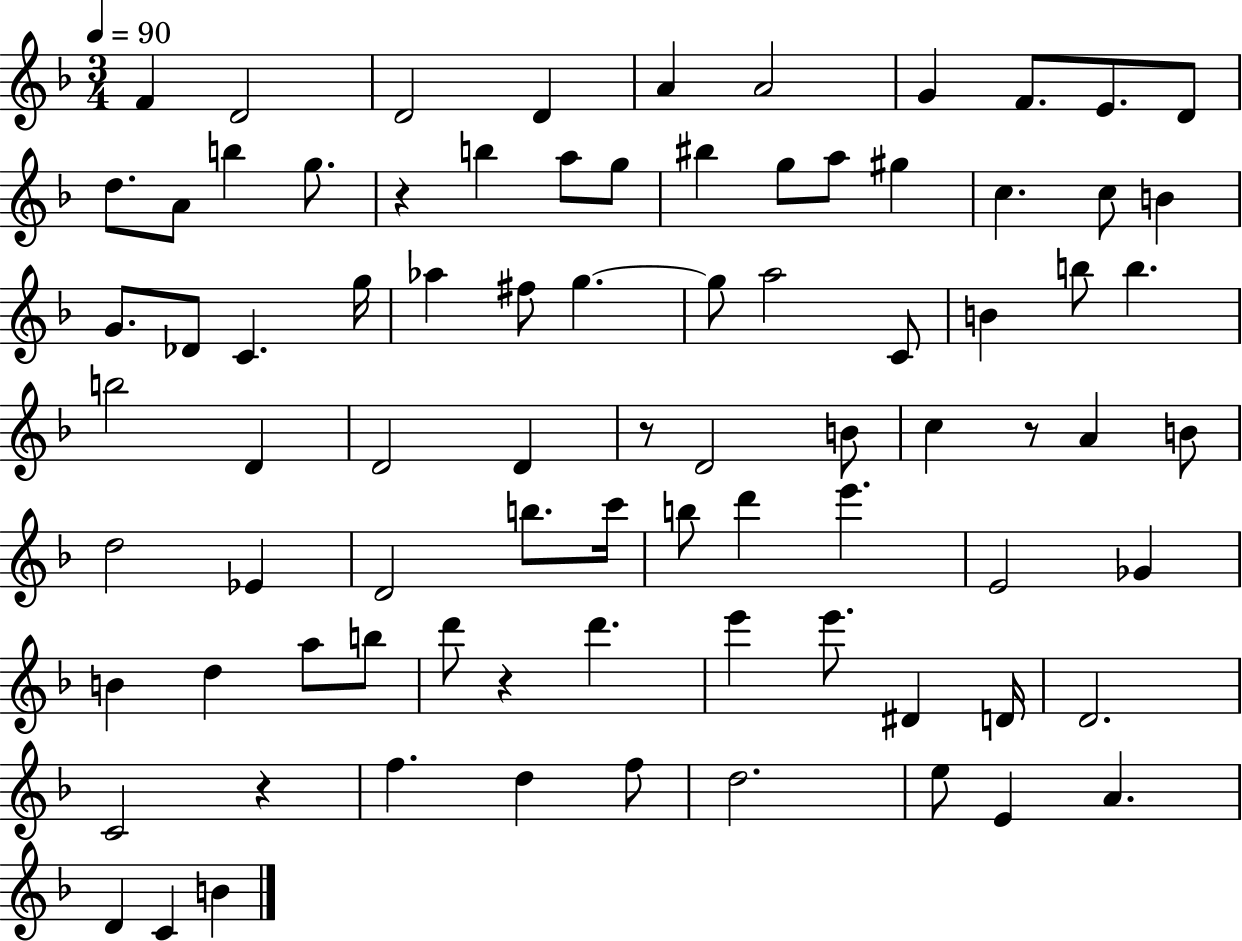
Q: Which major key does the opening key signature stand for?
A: F major